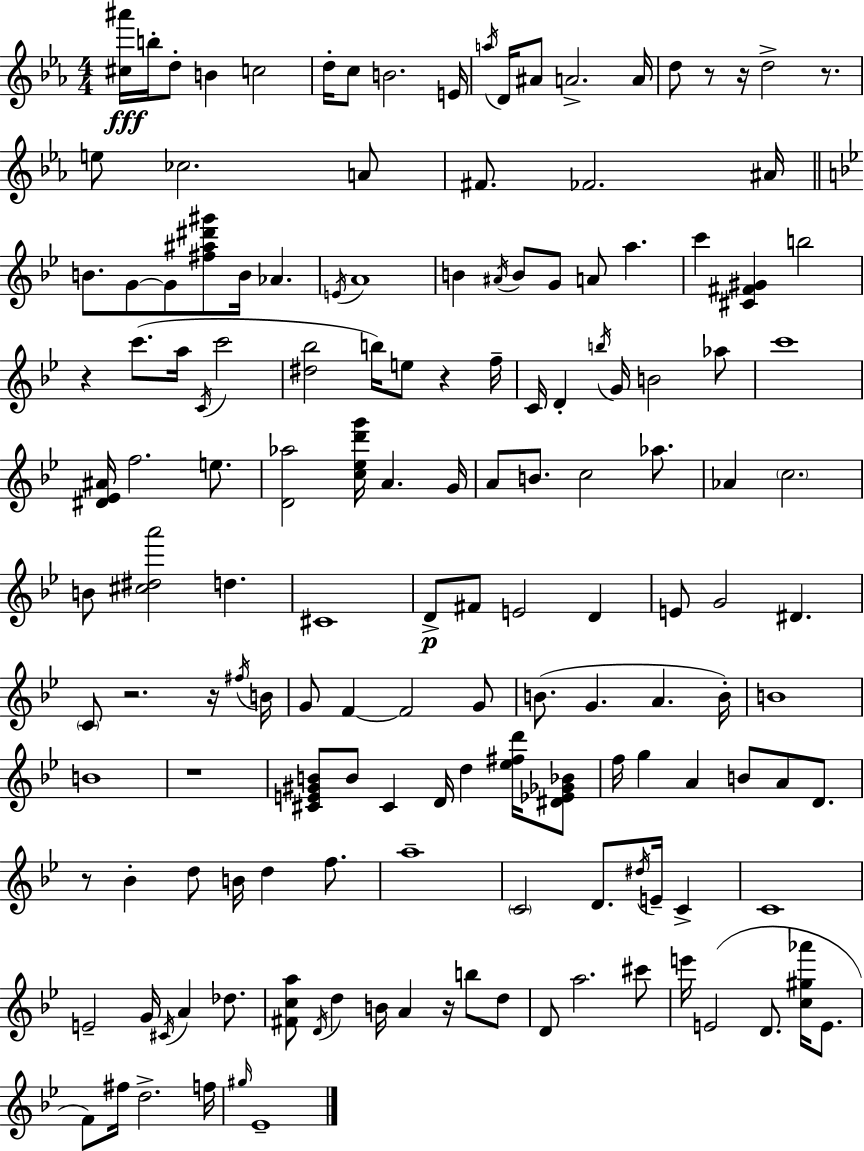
[C#5,A#6]/s B5/s D5/e B4/q C5/h D5/s C5/e B4/h. E4/s {A5/s} D4/s A#4/e A4/h. A4/s D5/e R/e R/s D5/h R/e. E5/e Cb5/h. A4/e F#4/e. Fb4/h. A#4/s B4/e. G4/e G4/e [F#5,A#5,D#6,G#6]/e B4/s Ab4/q. {E4/s} A4/w B4/q {A#4/s} B4/e G4/e A4/e A5/q. C6/q [C#4,F#4,G#4]/q B5/h R/q C6/e. A5/s {C4/s} C6/h [D#5,Bb5]/h B5/s E5/e R/q F5/s C4/s D4/q {B5/s} G4/s B4/h Ab5/e C6/w [D#4,Eb4,A#4]/s F5/h. E5/e. [D4,Ab5]/h [C5,Eb5,D6,G6]/s A4/q. G4/s A4/e B4/e. C5/h Ab5/e. Ab4/q C5/h. B4/e [C#5,D#5,A6]/h D5/q. C#4/w D4/e F#4/e E4/h D4/q E4/e G4/h D#4/q. C4/e R/h. R/s {F#5/s} B4/s G4/e F4/q F4/h G4/e B4/e. G4/q. A4/q. B4/s B4/w B4/w R/w [C#4,E4,G#4,B4]/e B4/e C#4/q D4/s D5/q [Eb5,F#5,D6]/s [D#4,Eb4,Gb4,Bb4]/e F5/s G5/q A4/q B4/e A4/e D4/e. R/e Bb4/q D5/e B4/s D5/q F5/e. A5/w C4/h D4/e. {D#5/s} E4/s C4/q C4/w E4/h G4/s {C#4/s} A4/q Db5/e. [F#4,C5,A5]/e {D4/s} D5/q B4/s A4/q R/s B5/e D5/e D4/e A5/h. C#6/e E6/s E4/h D4/e. [C5,G#5,Ab6]/s E4/e. F4/e F#5/s D5/h. F5/s {G#5/s} Eb4/w